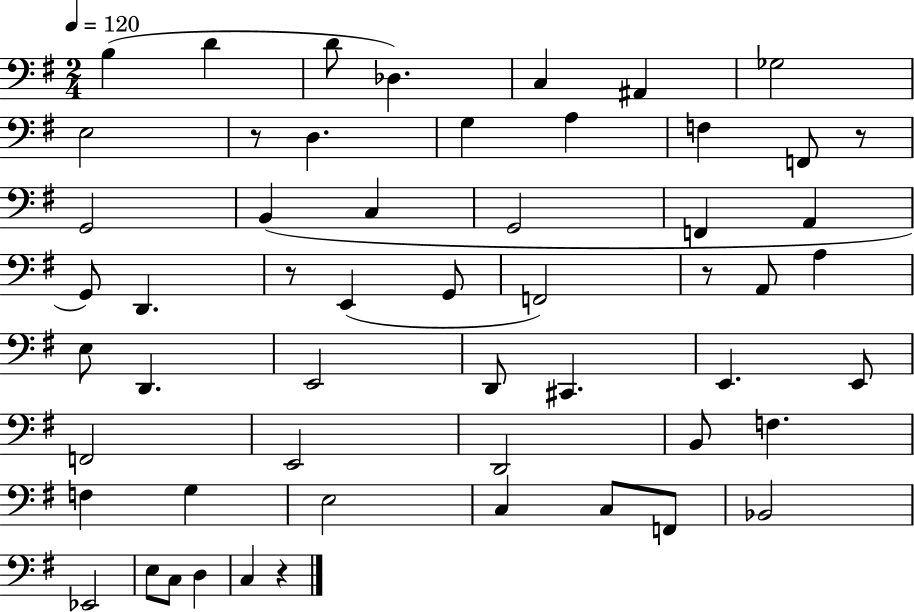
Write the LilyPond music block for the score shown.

{
  \clef bass
  \numericTimeSignature
  \time 2/4
  \key g \major
  \tempo 4 = 120
  b4( d'4 | d'8 des4.) | c4 ais,4 | ges2 | \break e2 | r8 d4. | g4 a4 | f4 f,8 r8 | \break g,2 | b,4( c4 | g,2 | f,4 a,4 | \break g,8) d,4. | r8 e,4( g,8 | f,2) | r8 a,8 a4 | \break e8 d,4. | e,2 | d,8 cis,4. | e,4. e,8 | \break f,2 | e,2 | d,2 | b,8 f4. | \break f4 g4 | e2 | c4 c8 f,8 | bes,2 | \break ees,2 | e8 c8 d4 | c4 r4 | \bar "|."
}